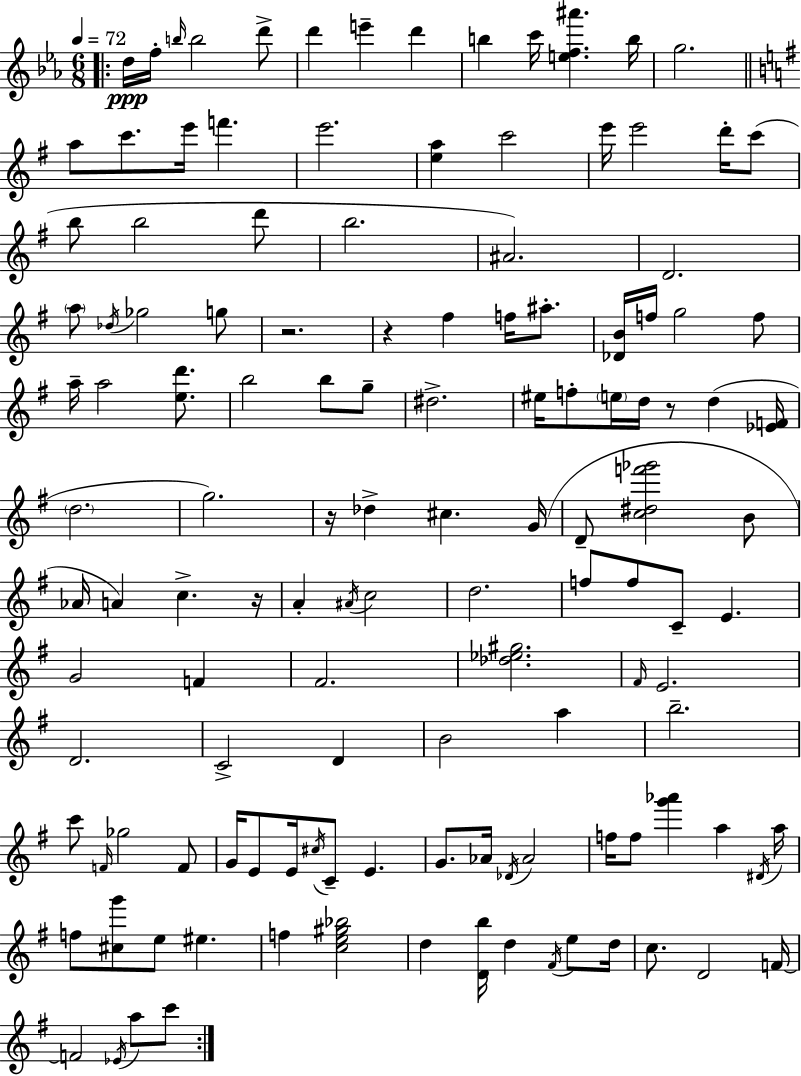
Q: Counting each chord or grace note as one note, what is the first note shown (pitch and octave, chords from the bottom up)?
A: D5